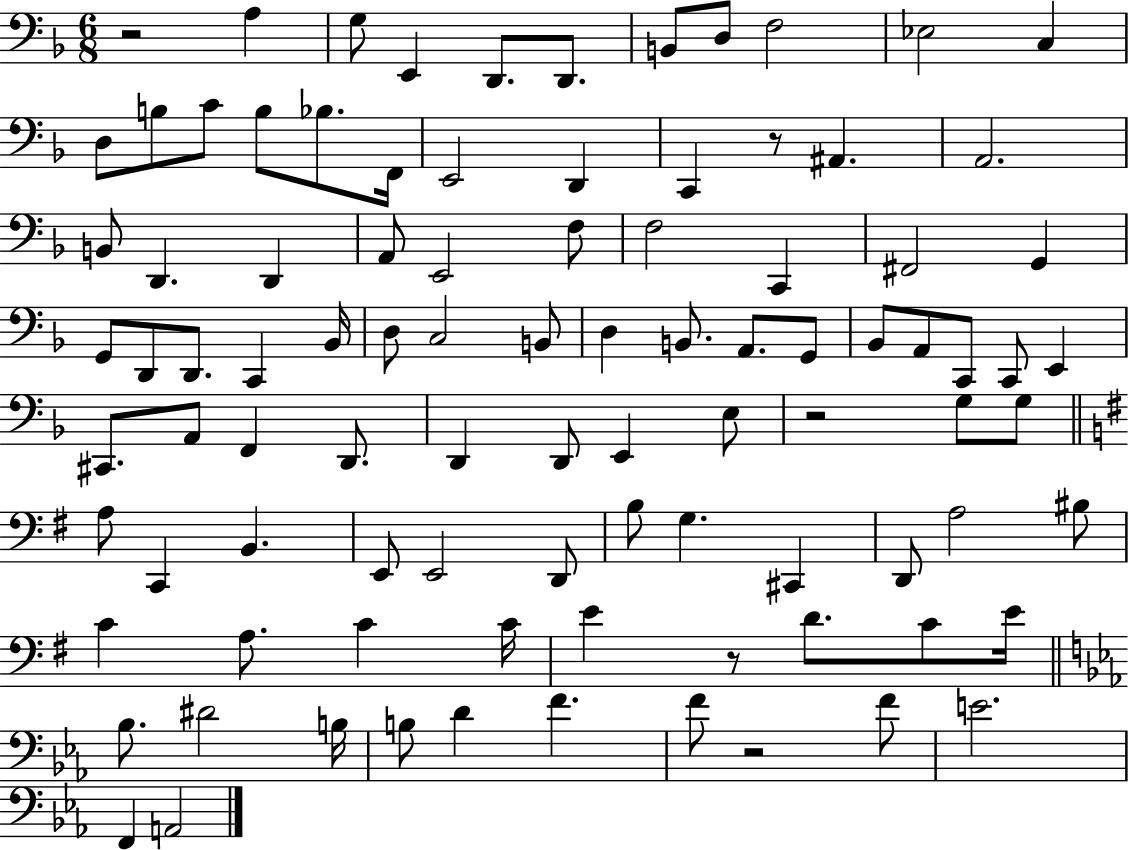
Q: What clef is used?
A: bass